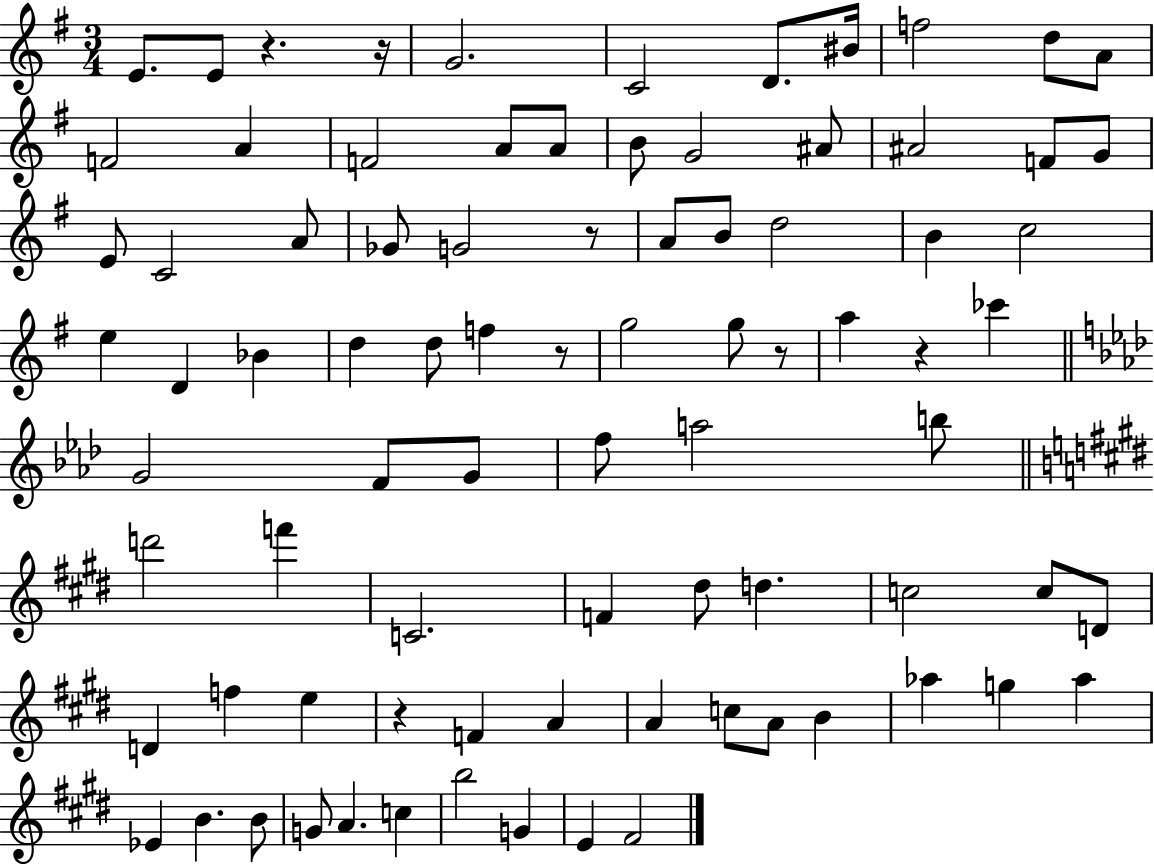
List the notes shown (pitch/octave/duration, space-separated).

E4/e. E4/e R/q. R/s G4/h. C4/h D4/e. B#4/s F5/h D5/e A4/e F4/h A4/q F4/h A4/e A4/e B4/e G4/h A#4/e A#4/h F4/e G4/e E4/e C4/h A4/e Gb4/e G4/h R/e A4/e B4/e D5/h B4/q C5/h E5/q D4/q Bb4/q D5/q D5/e F5/q R/e G5/h G5/e R/e A5/q R/q Cb6/q G4/h F4/e G4/e F5/e A5/h B5/e D6/h F6/q C4/h. F4/q D#5/e D5/q. C5/h C5/e D4/e D4/q F5/q E5/q R/q F4/q A4/q A4/q C5/e A4/e B4/q Ab5/q G5/q Ab5/q Eb4/q B4/q. B4/e G4/e A4/q. C5/q B5/h G4/q E4/q F#4/h